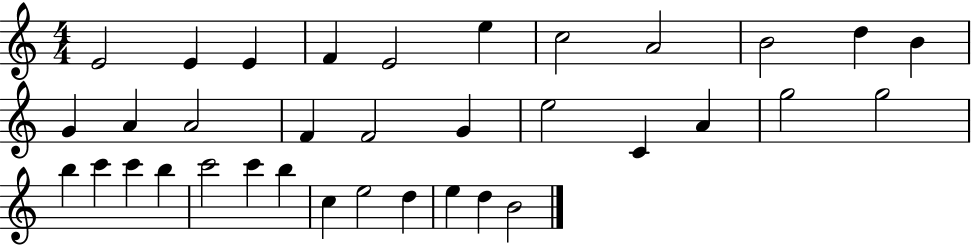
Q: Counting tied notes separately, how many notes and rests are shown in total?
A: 35